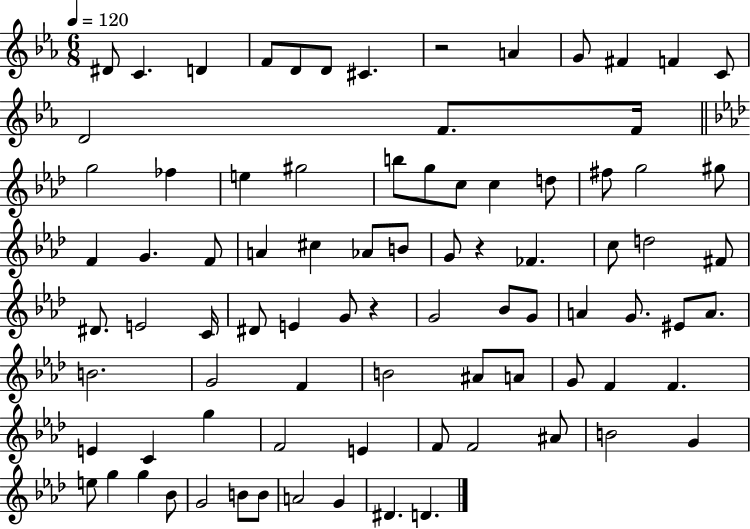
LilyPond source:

{
  \clef treble
  \numericTimeSignature
  \time 6/8
  \key ees \major
  \tempo 4 = 120
  dis'8 c'4. d'4 | f'8 d'8 d'8 cis'4. | r2 a'4 | g'8 fis'4 f'4 c'8 | \break d'2 f'8. f'16 | \bar "||" \break \key aes \major g''2 fes''4 | e''4 gis''2 | b''8 g''8 c''8 c''4 d''8 | fis''8 g''2 gis''8 | \break f'4 g'4. f'8 | a'4 cis''4 aes'8 b'8 | g'8 r4 fes'4. | c''8 d''2 fis'8 | \break dis'8. e'2 c'16 | dis'8 e'4 g'8 r4 | g'2 bes'8 g'8 | a'4 g'8. eis'8 a'8. | \break b'2. | g'2 f'4 | b'2 ais'8 a'8 | g'8 f'4 f'4. | \break e'4 c'4 g''4 | f'2 e'4 | f'8 f'2 ais'8 | b'2 g'4 | \break e''8 g''4 g''4 bes'8 | g'2 b'8 b'8 | a'2 g'4 | dis'4. d'4. | \break \bar "|."
}